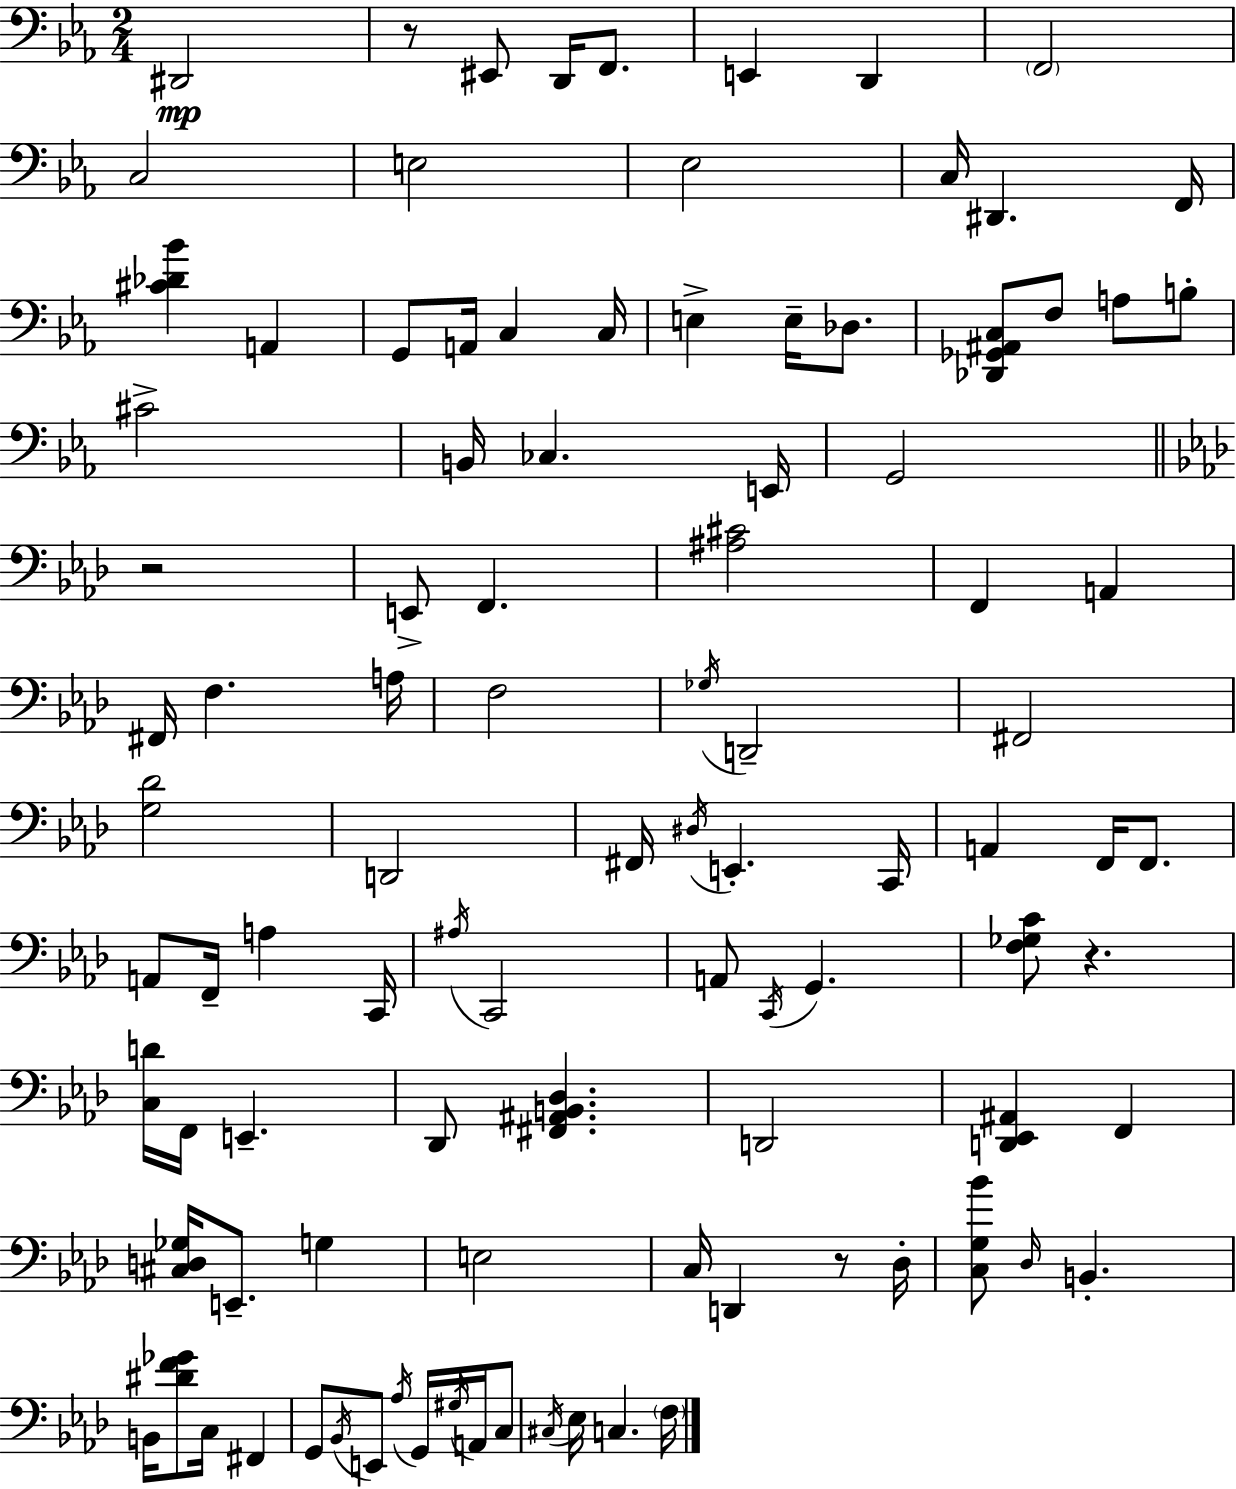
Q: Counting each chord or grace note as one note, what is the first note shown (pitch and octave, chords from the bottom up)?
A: D#2